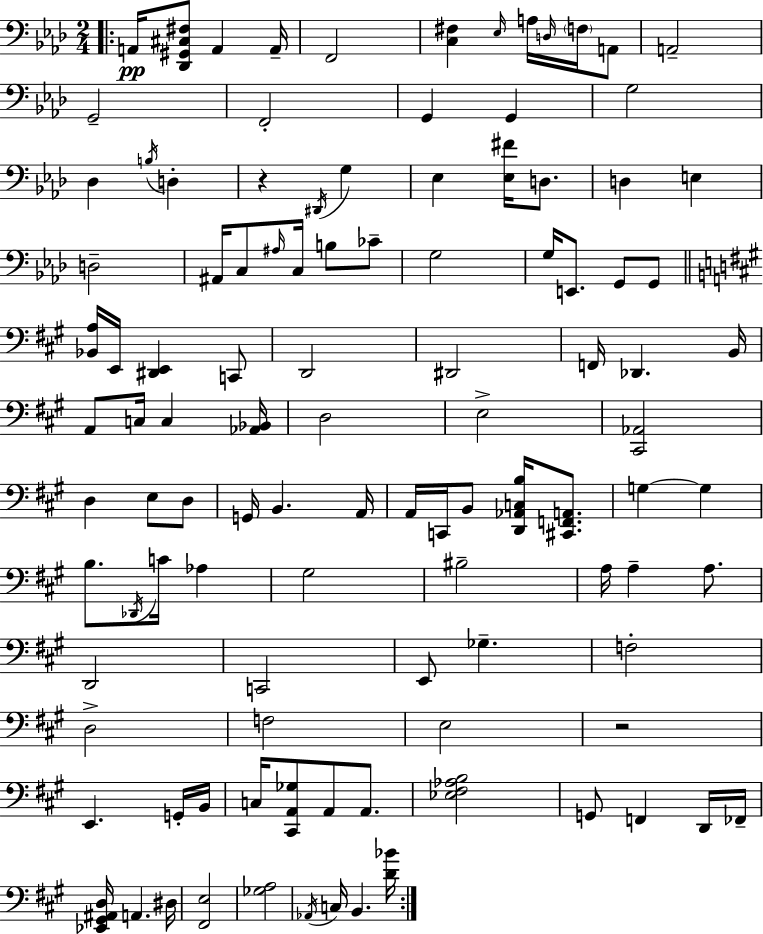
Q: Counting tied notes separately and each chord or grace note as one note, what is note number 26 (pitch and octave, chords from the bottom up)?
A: D3